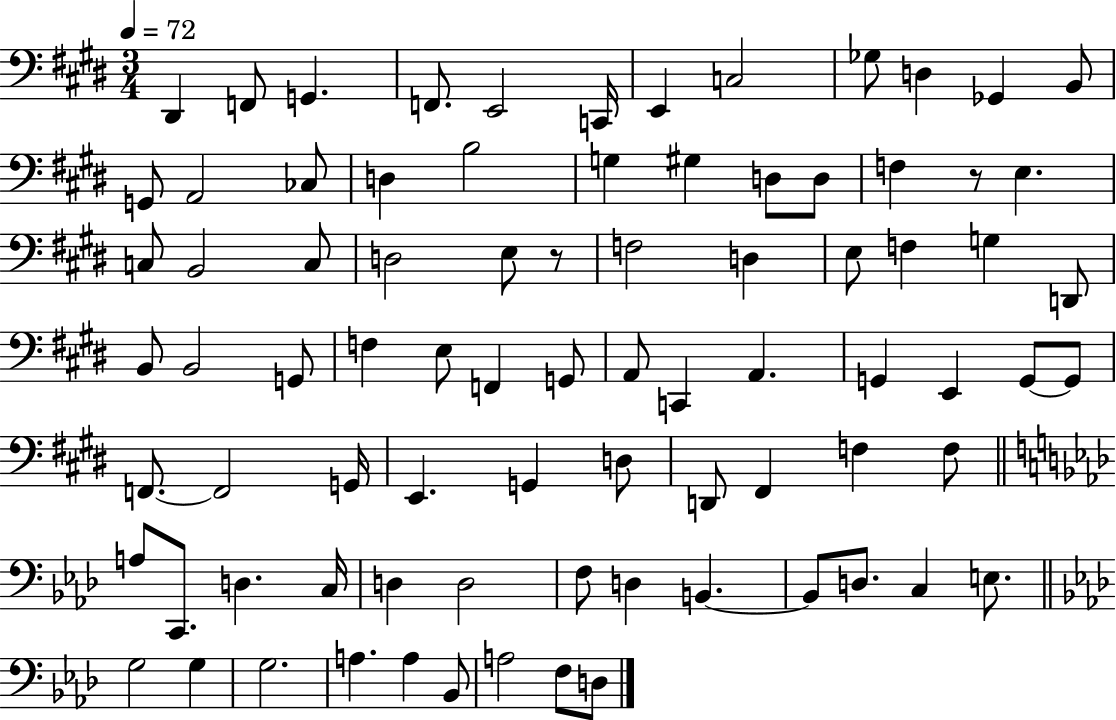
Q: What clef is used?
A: bass